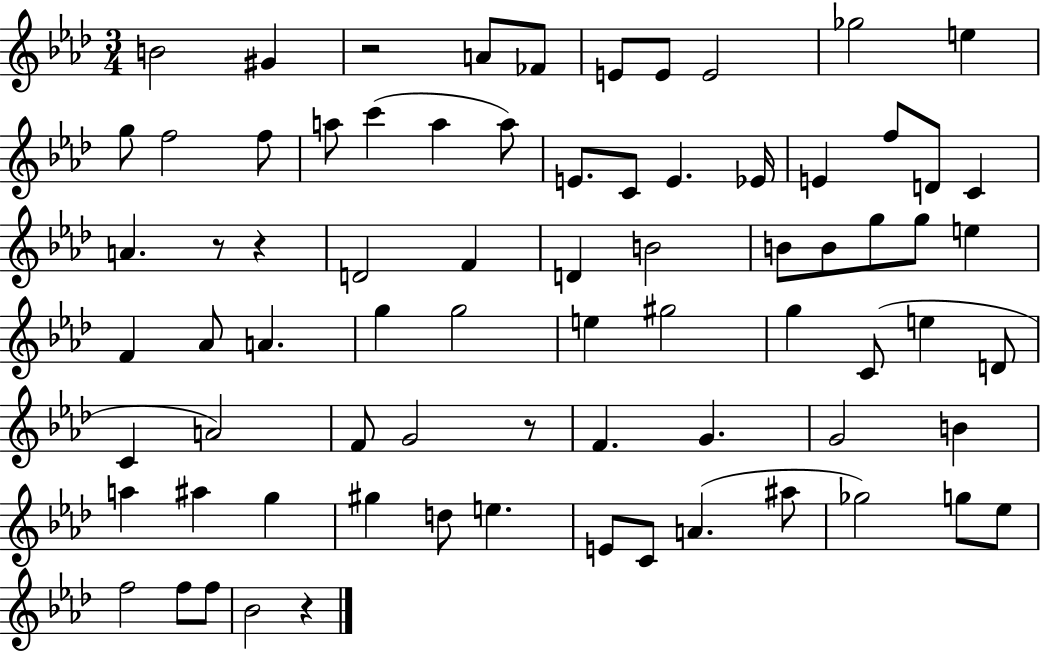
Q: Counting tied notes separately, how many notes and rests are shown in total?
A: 75